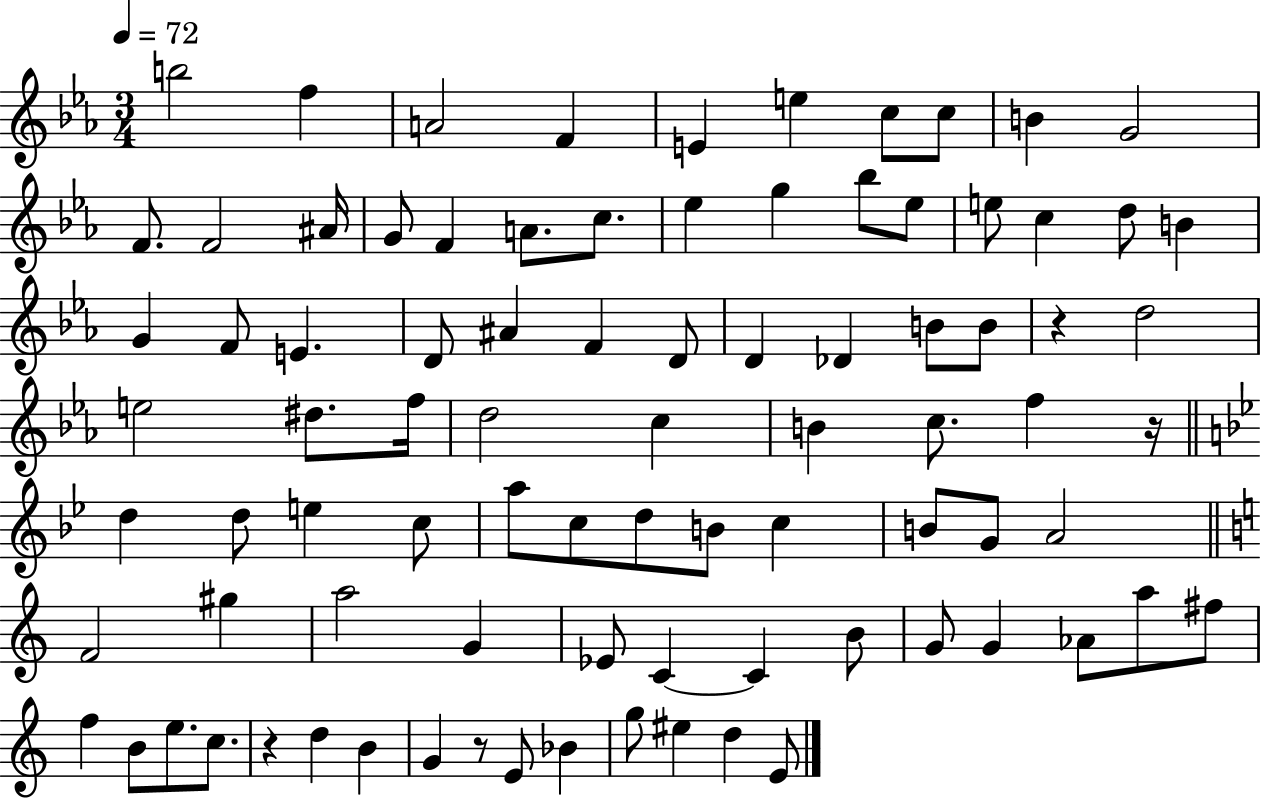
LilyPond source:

{
  \clef treble
  \numericTimeSignature
  \time 3/4
  \key ees \major
  \tempo 4 = 72
  b''2 f''4 | a'2 f'4 | e'4 e''4 c''8 c''8 | b'4 g'2 | \break f'8. f'2 ais'16 | g'8 f'4 a'8. c''8. | ees''4 g''4 bes''8 ees''8 | e''8 c''4 d''8 b'4 | \break g'4 f'8 e'4. | d'8 ais'4 f'4 d'8 | d'4 des'4 b'8 b'8 | r4 d''2 | \break e''2 dis''8. f''16 | d''2 c''4 | b'4 c''8. f''4 r16 | \bar "||" \break \key bes \major d''4 d''8 e''4 c''8 | a''8 c''8 d''8 b'8 c''4 | b'8 g'8 a'2 | \bar "||" \break \key c \major f'2 gis''4 | a''2 g'4 | ees'8 c'4~ c'4 b'8 | g'8 g'4 aes'8 a''8 fis''8 | \break f''4 b'8 e''8. c''8. | r4 d''4 b'4 | g'4 r8 e'8 bes'4 | g''8 eis''4 d''4 e'8 | \break \bar "|."
}